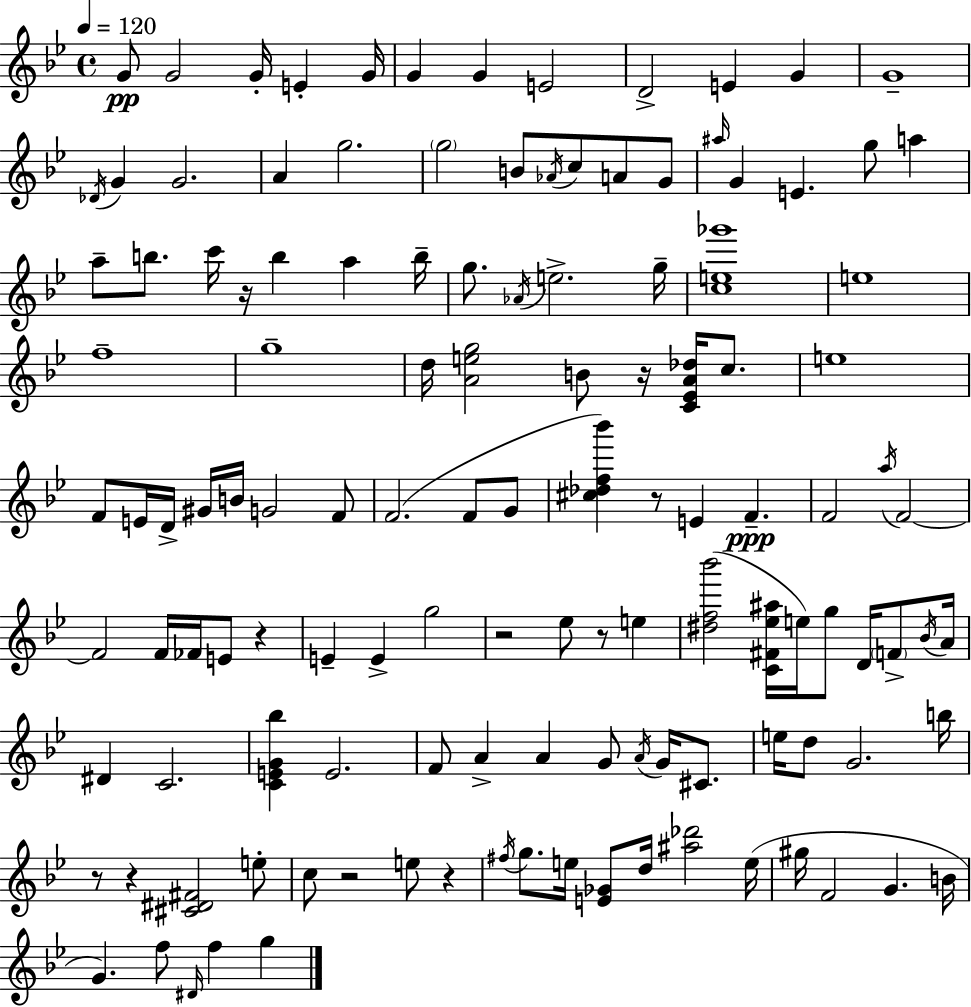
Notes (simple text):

G4/e G4/h G4/s E4/q G4/s G4/q G4/q E4/h D4/h E4/q G4/q G4/w {Db4/s} G4/q G4/h. A4/q G5/h. G5/h B4/e {Ab4/s} C5/e A4/e G4/e {A#5/s} G4/q E4/q. G5/e A5/q A5/e B5/e. C6/s R/s B5/q A5/q B5/s G5/e. {Ab4/s} E5/h. G5/s [C5,E5,Gb6]/w E5/w F5/w G5/w D5/s [A4,E5,G5]/h B4/e R/s [C4,Eb4,A4,Db5]/s C5/e. E5/w F4/e E4/s D4/s G#4/s B4/s G4/h F4/e F4/h. F4/e G4/e [C#5,Db5,F5,Bb6]/q R/e E4/q F4/q. F4/h {A5/s} F4/h F4/h F4/s Fb4/s E4/e R/q E4/q E4/q G5/h R/h Eb5/e R/e E5/q [D#5,F5,Bb6]/h [C4,F#4,Eb5,A#5]/s E5/s G5/e D4/s F4/e {Bb4/s} A4/s D#4/q C4/h. [C4,E4,G4,Bb5]/q E4/h. F4/e A4/q A4/q G4/e {A4/s} G4/s C#4/e. E5/s D5/e G4/h. B5/s R/e R/q [C#4,D#4,F#4]/h E5/e C5/e R/h E5/e R/q {F#5/s} G5/e. E5/s [E4,Gb4]/e D5/s [A#5,Db6]/h E5/s G#5/s F4/h G4/q. B4/s G4/q. F5/e {D#4/s} F5/q G5/q